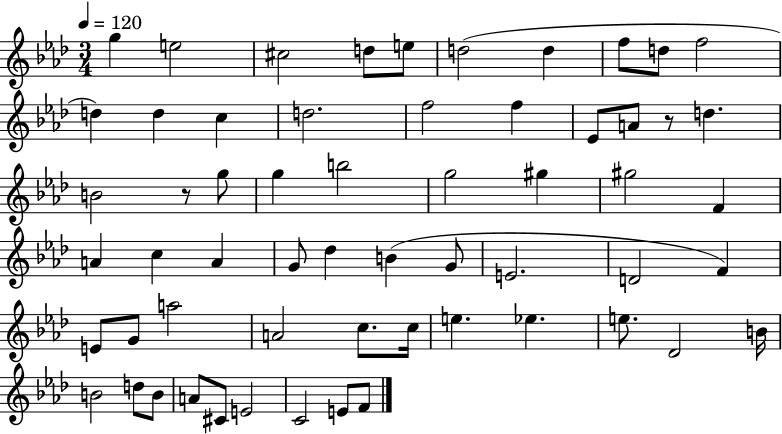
{
  \clef treble
  \numericTimeSignature
  \time 3/4
  \key aes \major
  \tempo 4 = 120
  g''4 e''2 | cis''2 d''8 e''8 | d''2( d''4 | f''8 d''8 f''2 | \break d''4) d''4 c''4 | d''2. | f''2 f''4 | ees'8 a'8 r8 d''4. | \break b'2 r8 g''8 | g''4 b''2 | g''2 gis''4 | gis''2 f'4 | \break a'4 c''4 a'4 | g'8 des''4 b'4( g'8 | e'2. | d'2 f'4) | \break e'8 g'8 a''2 | a'2 c''8. c''16 | e''4. ees''4. | e''8. des'2 b'16 | \break b'2 d''8 b'8 | a'8 cis'8 e'2 | c'2 e'8 f'8 | \bar "|."
}